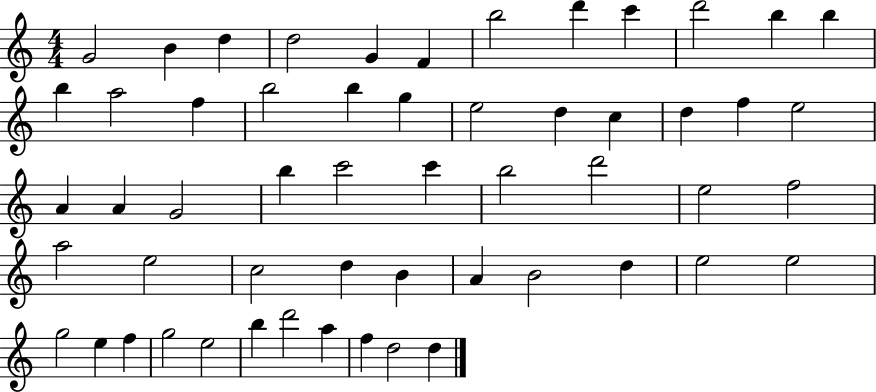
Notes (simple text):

G4/h B4/q D5/q D5/h G4/q F4/q B5/h D6/q C6/q D6/h B5/q B5/q B5/q A5/h F5/q B5/h B5/q G5/q E5/h D5/q C5/q D5/q F5/q E5/h A4/q A4/q G4/h B5/q C6/h C6/q B5/h D6/h E5/h F5/h A5/h E5/h C5/h D5/q B4/q A4/q B4/h D5/q E5/h E5/h G5/h E5/q F5/q G5/h E5/h B5/q D6/h A5/q F5/q D5/h D5/q